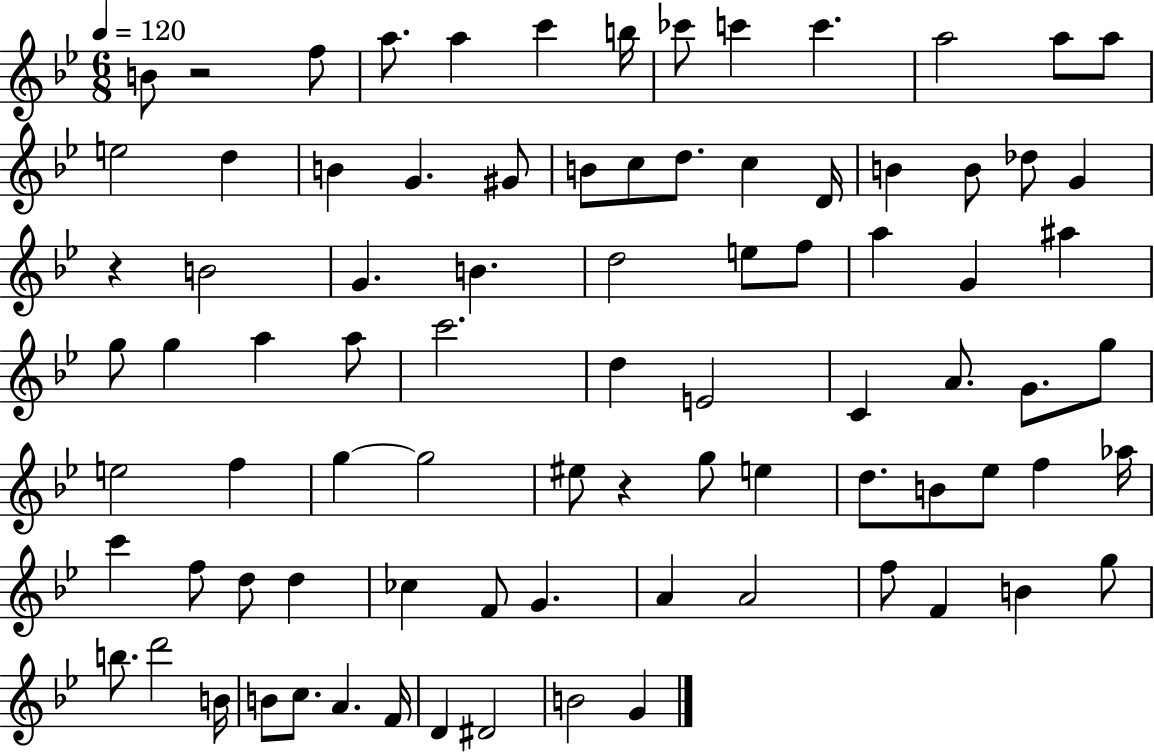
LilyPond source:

{
  \clef treble
  \numericTimeSignature
  \time 6/8
  \key bes \major
  \tempo 4 = 120
  b'8 r2 f''8 | a''8. a''4 c'''4 b''16 | ces'''8 c'''4 c'''4. | a''2 a''8 a''8 | \break e''2 d''4 | b'4 g'4. gis'8 | b'8 c''8 d''8. c''4 d'16 | b'4 b'8 des''8 g'4 | \break r4 b'2 | g'4. b'4. | d''2 e''8 f''8 | a''4 g'4 ais''4 | \break g''8 g''4 a''4 a''8 | c'''2. | d''4 e'2 | c'4 a'8. g'8. g''8 | \break e''2 f''4 | g''4~ g''2 | eis''8 r4 g''8 e''4 | d''8. b'8 ees''8 f''4 aes''16 | \break c'''4 f''8 d''8 d''4 | ces''4 f'8 g'4. | a'4 a'2 | f''8 f'4 b'4 g''8 | \break b''8. d'''2 b'16 | b'8 c''8. a'4. f'16 | d'4 dis'2 | b'2 g'4 | \break \bar "|."
}